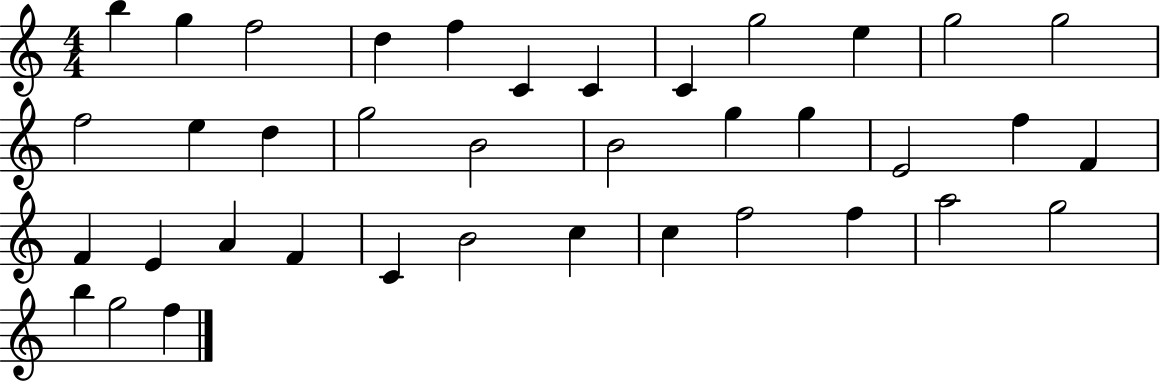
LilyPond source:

{
  \clef treble
  \numericTimeSignature
  \time 4/4
  \key c \major
  b''4 g''4 f''2 | d''4 f''4 c'4 c'4 | c'4 g''2 e''4 | g''2 g''2 | \break f''2 e''4 d''4 | g''2 b'2 | b'2 g''4 g''4 | e'2 f''4 f'4 | \break f'4 e'4 a'4 f'4 | c'4 b'2 c''4 | c''4 f''2 f''4 | a''2 g''2 | \break b''4 g''2 f''4 | \bar "|."
}